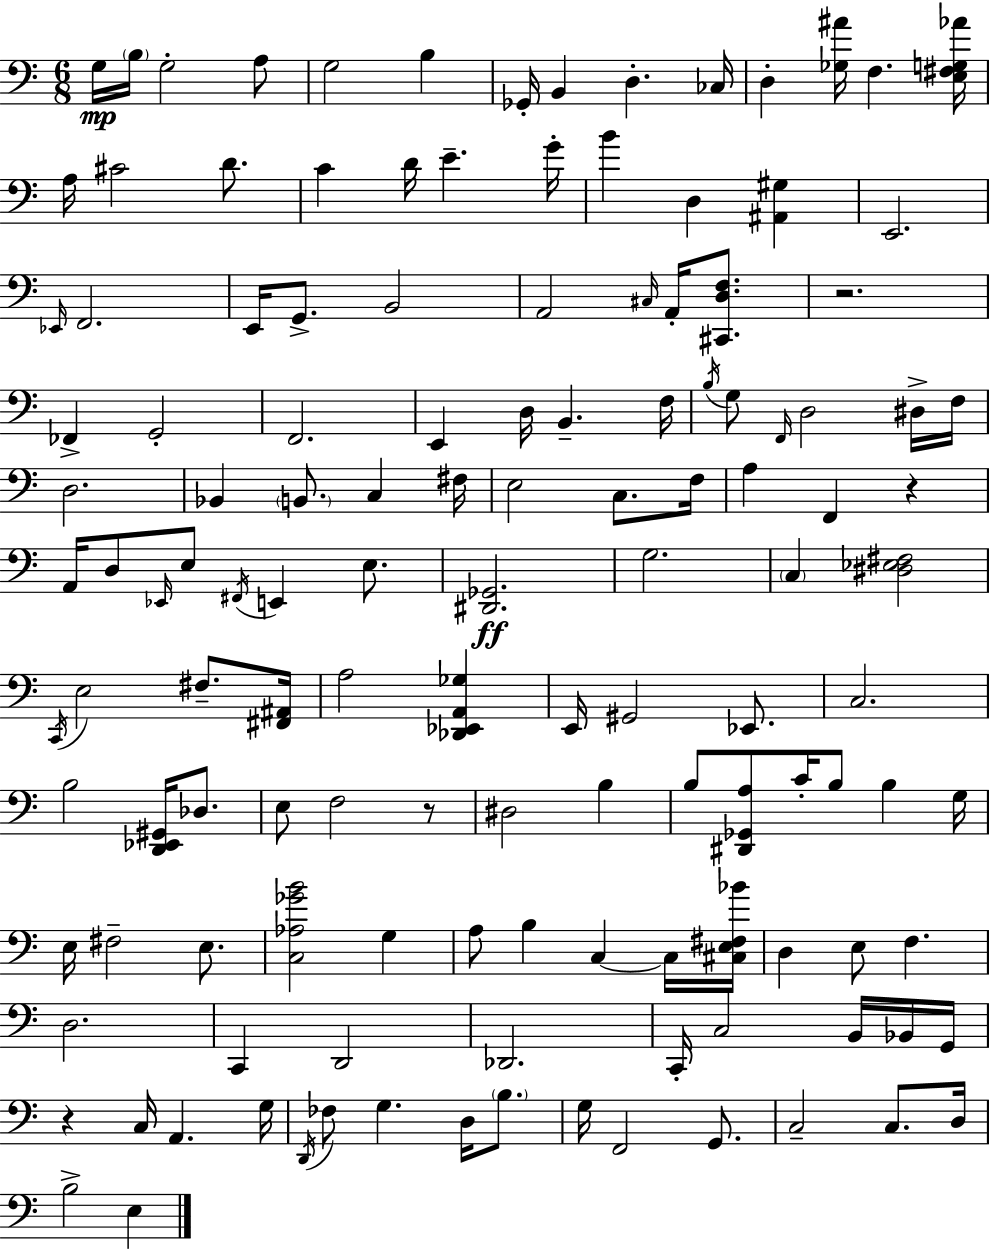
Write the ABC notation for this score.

X:1
T:
M:6/8
L:1/8
K:C clef=bass
!mp!G,/2 B,/2 .G,4 A, | G,4 B,2 | ._G,,/2 B,,2 .D,3 _C,/2 | .D,2 [_G,^A]/2 F,3 [E,^F,=G,_A]/2 |
A,/2 ^C4 D3/2 | C2 D/2 !tenuto!E3 .G/2 | B2 D,2 [^A,,^G,]2 | E,,6 |
{_E,,/2} F,,6 | E,,/2 !accent!G,,3/2 B,,4 | A,,4 {^C,/2} .A,,/2 [^C,,D,F,]3/2 | z6 |
!accent!_F,,2 .G,,4 | F,,6 | E,,2 D,/2 !tenuto!B,,3 F,/2 | {/B,/2} G, {F,,/2} D,4 !accent!^D,/2 F,/2 |
D,6 | _B,,2 =B,,3/2 C,2 ^F,/2 | E,4 C,3/2 F,/2 | A,2 F,,2 z2 |
A,,/2 D, {_E,,/2} =E, {/^F,,/2} =E,,2 =E,3/2 | !ff![^D,,_G,,]6 | G,6 | C,2 [^D,_E,^F,]4 |
{/C,,/2} E,4 !tenuto!^F,3/2 [^F,,^A,,]/2 | A,4 [_D,,_E,,A,,_G,]2 | E,,/2 ^G,,4 _E,,3/2 | C,6 |
B,4 [D,,_E,,^G,,]/2 _D,3/2 | E, F,4 z | ^D,4 B,2 | B, [^D,,_G,,A,] .C/2 B, B,2 =G,/2 |
E,/2 !tenuto!^F,4 E,3/2 | [C,_A,_GB]4 =G,2 | A, B,2 C,2- C,/2 [^C,E,^F,_B]/2 | D,2 E, F,3 |
D,6 | C,,2 D,,4 | _D,,6 | .C,,/2 C,4 B,,/2 _B,,/2 G,,/2 |
z2 C,/2 A,,3 G,/2 | {/D,,/2} _F, G,3 D,/2 B,3/2 | G,/2 F,,4 G,,3/2 | !tenuto!C,4 C,3/2 D,/2 |
!accent!B,4 E,2 |]